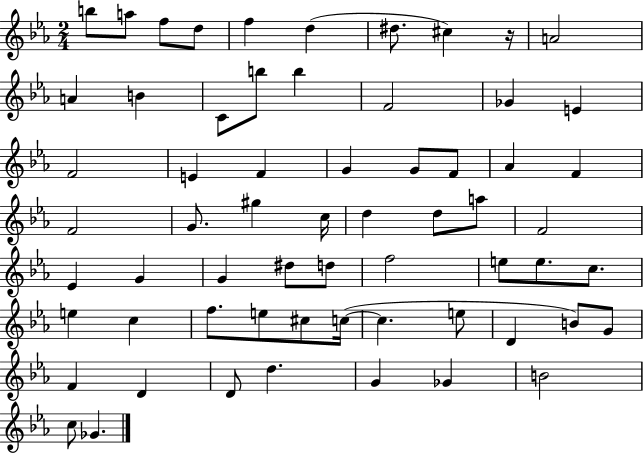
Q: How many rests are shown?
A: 1